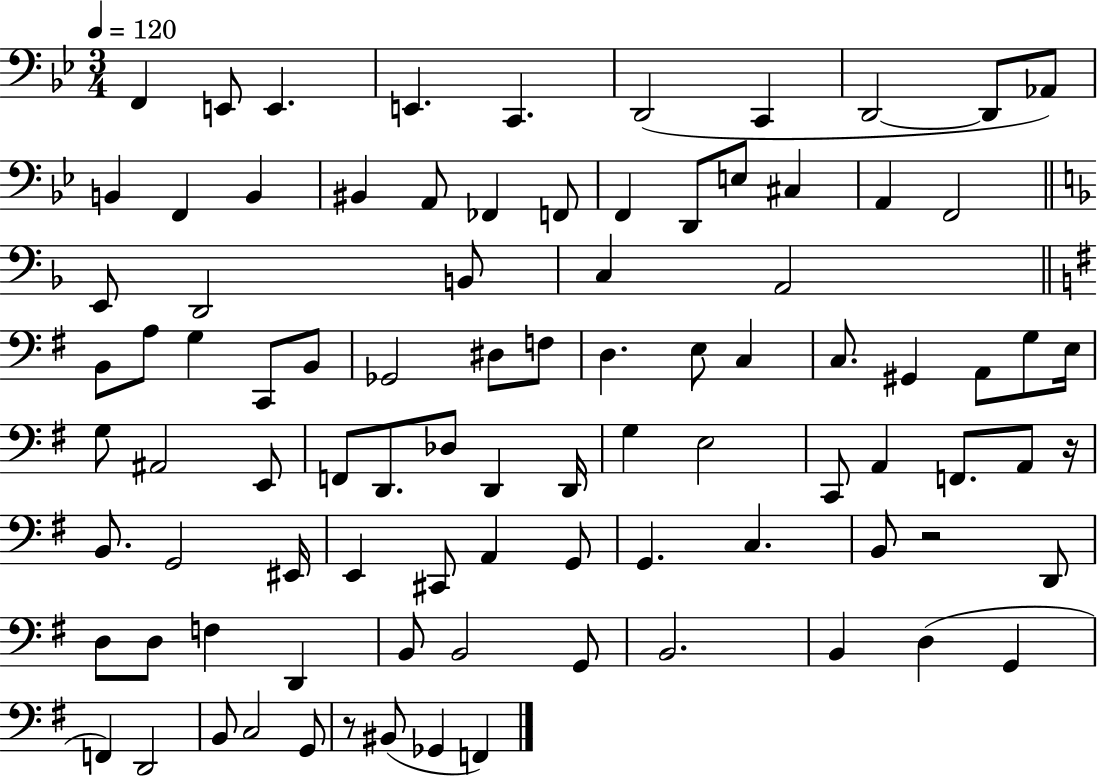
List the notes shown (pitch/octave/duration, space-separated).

F2/q E2/e E2/q. E2/q. C2/q. D2/h C2/q D2/h D2/e Ab2/e B2/q F2/q B2/q B#2/q A2/e Fb2/q F2/e F2/q D2/e E3/e C#3/q A2/q F2/h E2/e D2/h B2/e C3/q A2/h B2/e A3/e G3/q C2/e B2/e Gb2/h D#3/e F3/e D3/q. E3/e C3/q C3/e. G#2/q A2/e G3/e E3/s G3/e A#2/h E2/e F2/e D2/e. Db3/e D2/q D2/s G3/q E3/h C2/e A2/q F2/e. A2/e R/s B2/e. G2/h E#2/s E2/q C#2/e A2/q G2/e G2/q. C3/q. B2/e R/h D2/e D3/e D3/e F3/q D2/q B2/e B2/h G2/e B2/h. B2/q D3/q G2/q F2/q D2/h B2/e C3/h G2/e R/e B#2/e Gb2/q F2/q